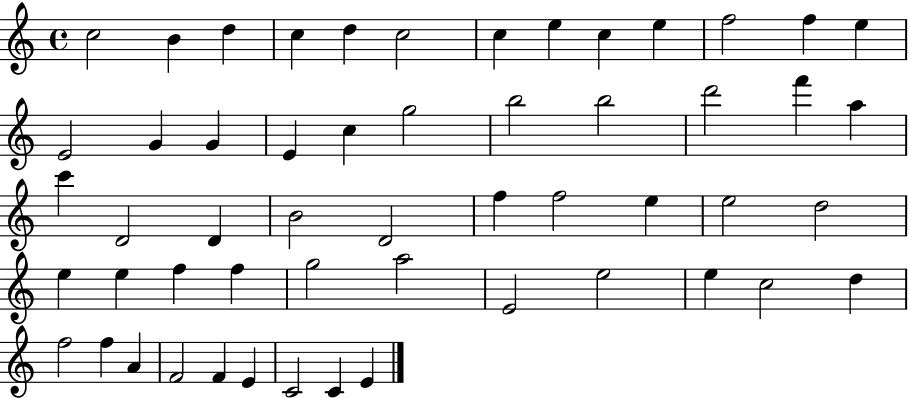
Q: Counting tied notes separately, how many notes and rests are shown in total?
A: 54